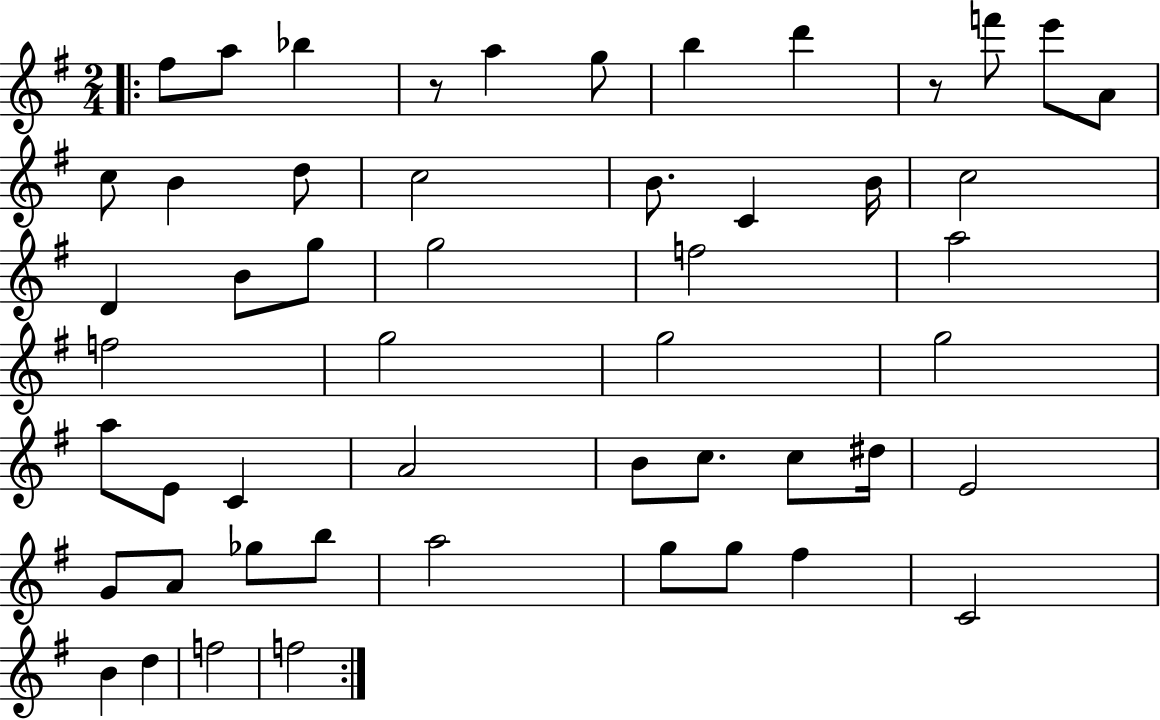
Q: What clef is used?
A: treble